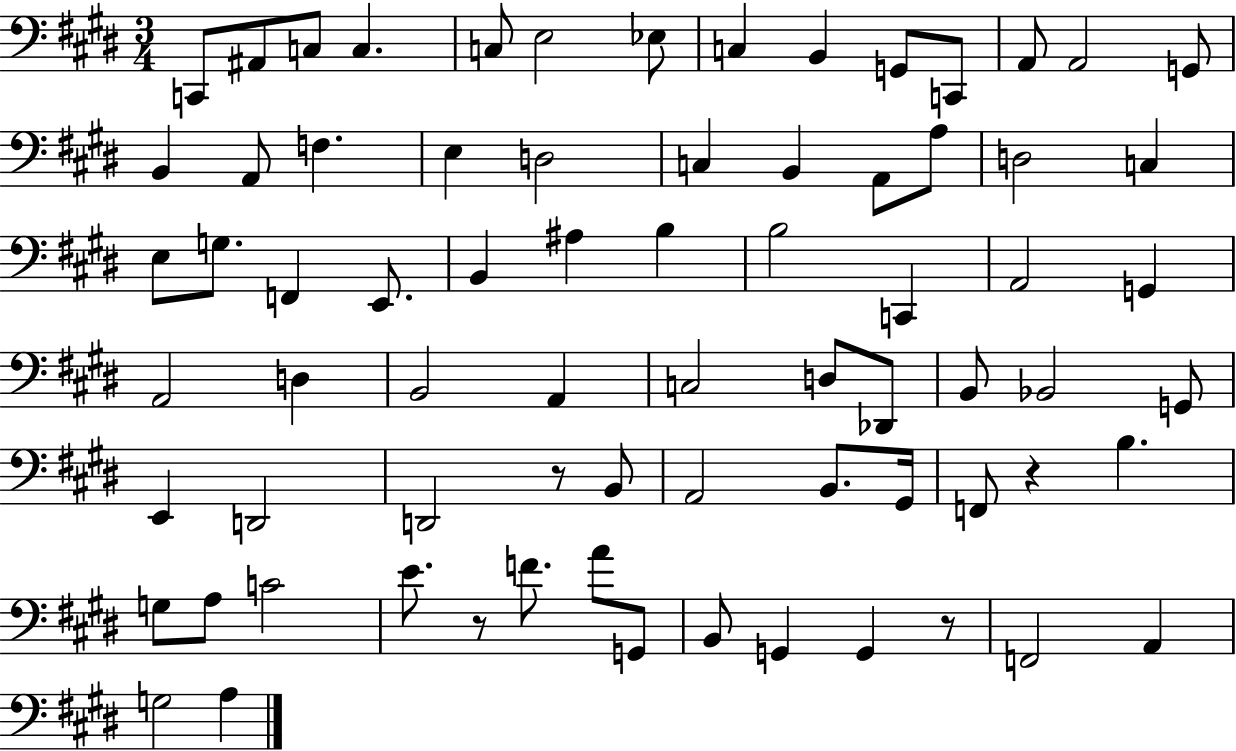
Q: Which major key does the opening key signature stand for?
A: E major